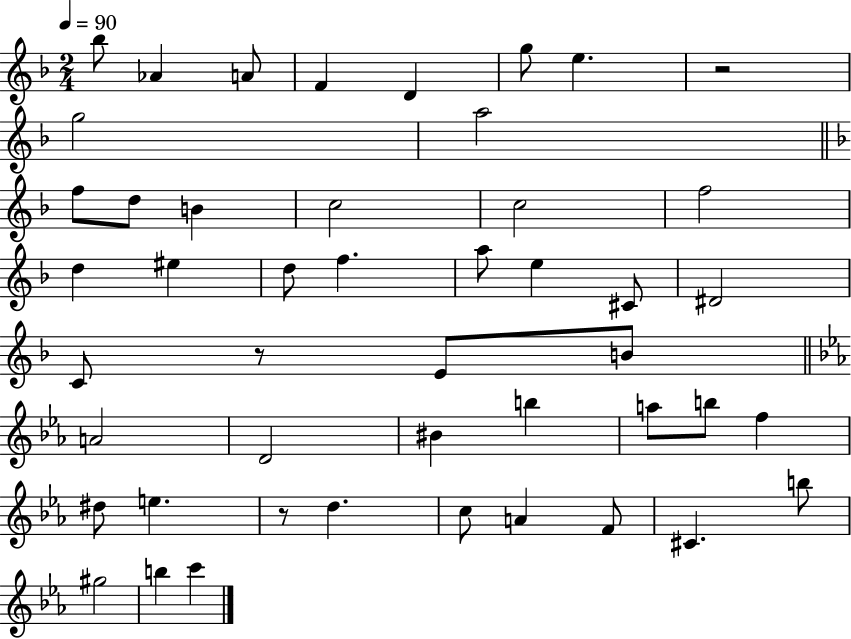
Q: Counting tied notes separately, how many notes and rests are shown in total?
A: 47